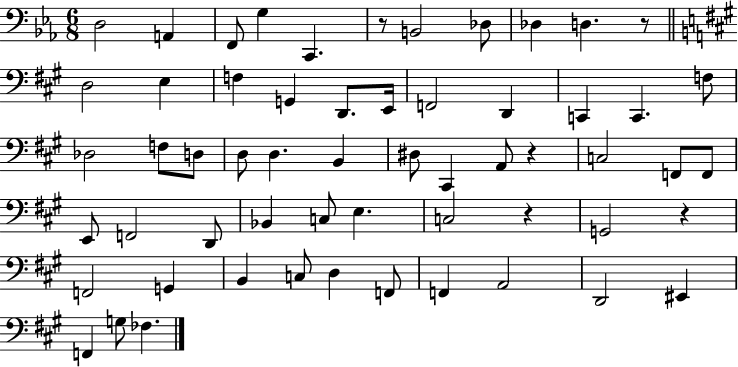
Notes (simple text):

D3/h A2/q F2/e G3/q C2/q. R/e B2/h Db3/e Db3/q D3/q. R/e D3/h E3/q F3/q G2/q D2/e. E2/s F2/h D2/q C2/q C2/q. F3/e Db3/h F3/e D3/e D3/e D3/q. B2/q D#3/e C#2/q A2/e R/q C3/h F2/e F2/e E2/e F2/h D2/e Bb2/q C3/e E3/q. C3/h R/q G2/h R/q F2/h G2/q B2/q C3/e D3/q F2/e F2/q A2/h D2/h E#2/q F2/q G3/e Fb3/q.